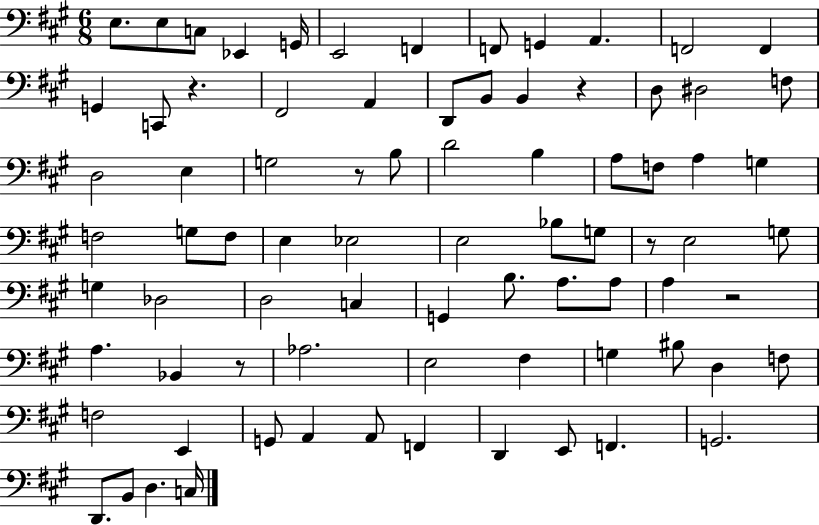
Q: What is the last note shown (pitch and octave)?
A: C3